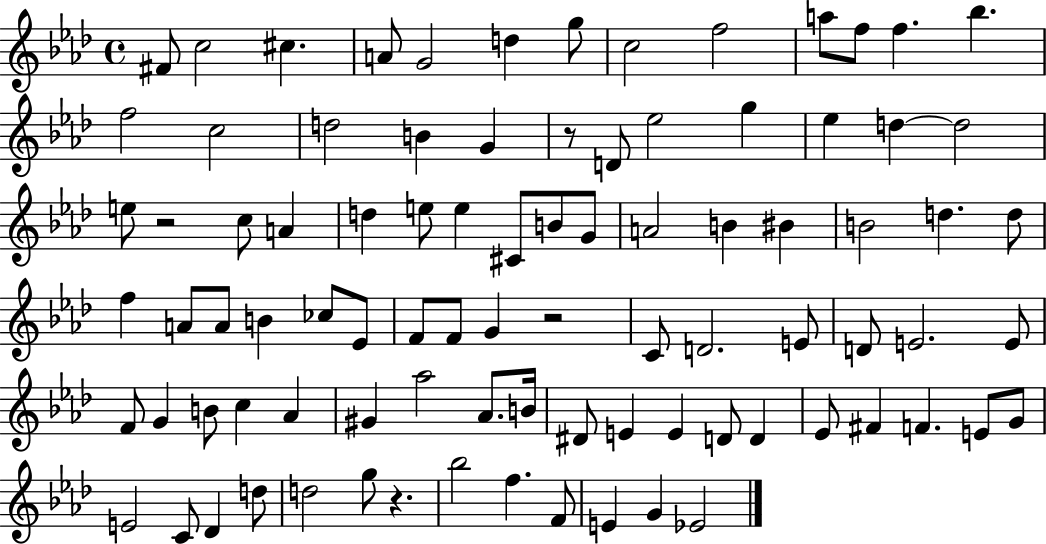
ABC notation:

X:1
T:
M:C
L:1/8
K:Ab
^F c4 ^c3 | =A G4 =d2 g | c4 f4 | =a f f3 b3 |
f4 c4 | =d4 =B2 G2 | z =D e4 g2 | e2 =d2- =d4 |
=e z4 c =A2 | =d2 =e =e2 ^C =B G | =A4 =B2 ^B2 | =B4 =d3 =d |
f2 =A =A =B2 _c E | F F G2 z4 | C =D6 =E | =D =E6 =E |
F G2 =B c2 A2 | ^G2 a4 A3/2 =B/2 | ^D =E2 =E2 =D =D2 | E ^F2 =F3 =E G |
=E4 C D2 =d | =d4 g z3 | b4 f3 F | =E2 G2 _E4 |]